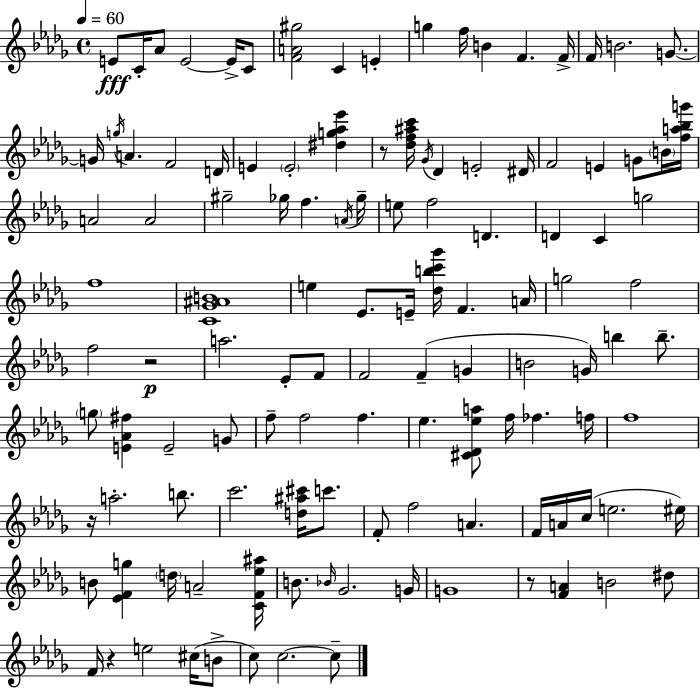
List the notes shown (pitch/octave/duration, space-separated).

E4/e C4/s Ab4/e E4/h E4/s C4/e [F4,A4,G#5]/h C4/q E4/q G5/q F5/s B4/q F4/q. F4/s F4/s B4/h. G4/e. G4/s {G5/s} A4/q. F4/h D4/s E4/q E4/h [D#5,G5,Ab5,Eb6]/q R/e [Db5,F5,A#5,C6]/s {Gb4/s} Db4/q E4/h D#4/s F4/h E4/q G4/e B4/s [F5,A5,Bb5,G6]/s A4/h A4/h G#5/h Gb5/s F5/q. {A4/s} Gb5/s E5/e F5/h D4/q. D4/q C4/q G5/h F5/w [C4,Gb4,A#4,B4]/w E5/q Eb4/e. E4/s [Db5,B5,C6,Gb6]/s F4/q. A4/s G5/h F5/h F5/h R/h A5/h. Eb4/e F4/e F4/h F4/q G4/q B4/h G4/s B5/q B5/e. G5/e [E4,Ab4,F#5]/q E4/h G4/e F5/e F5/h F5/q. Eb5/q. [C#4,Db4,Eb5,A5]/e F5/s Fb5/q. F5/s F5/w R/s A5/h. B5/e. C6/h. [D5,A#5,C#6]/s C6/e. F4/e F5/h A4/q. F4/s A4/s C5/s E5/h. E#5/s B4/e [Eb4,F4,G5]/q D5/s A4/h [C4,F4,Eb5,A#5]/s B4/e. {Bb4/s} Gb4/h. G4/s G4/w R/e [F4,A4]/q B4/h D#5/e F4/s R/q E5/h C#5/s B4/e C5/e C5/h. C5/e